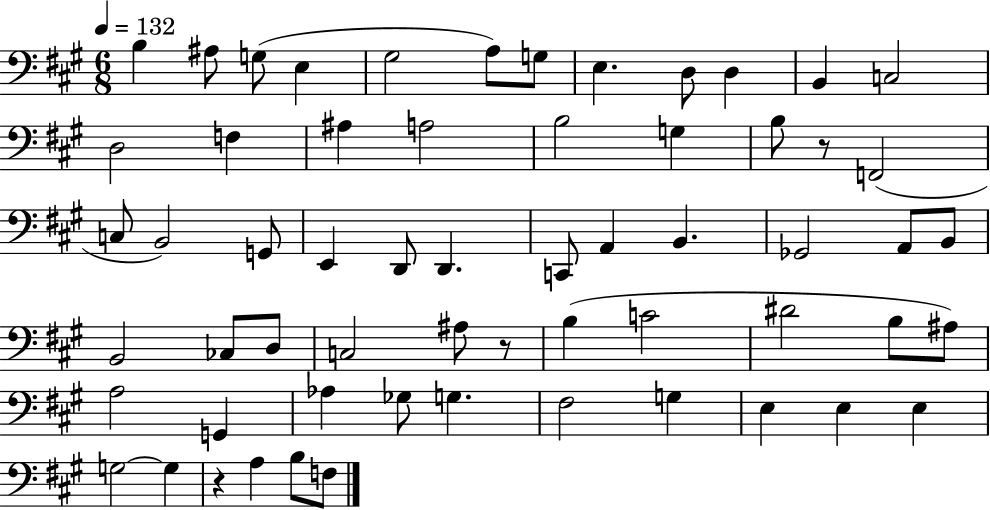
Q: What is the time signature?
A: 6/8